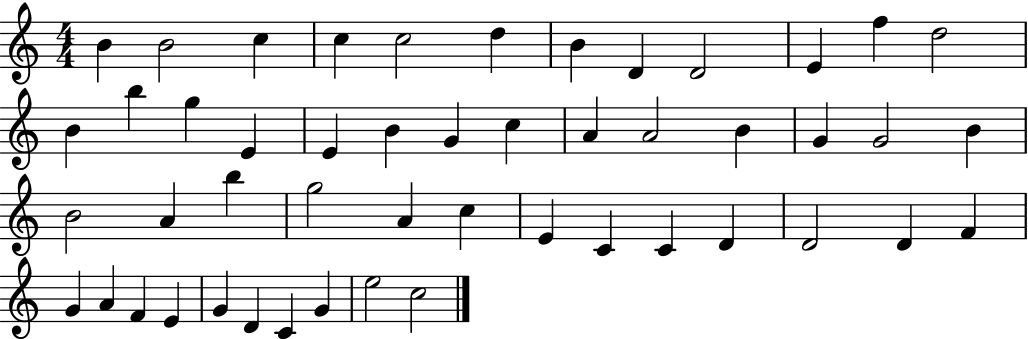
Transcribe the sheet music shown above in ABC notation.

X:1
T:
M:4/4
L:1/8
K:C
B2 B4 c2 | c2 c4 d2 | B2 D2 D4 | E2 f2 d4 |
B2 b2 g2 E2 | E2 B2 G2 c2 | A2 A4 B2 | G2 G4 B2 |
B4 A2 b2 | g4 A2 c2 | E2 C2 C2 D2 | D4 D2 F2 |
G2 A2 F2 E2 | G2 D2 C2 G2 | e4 c4 |]